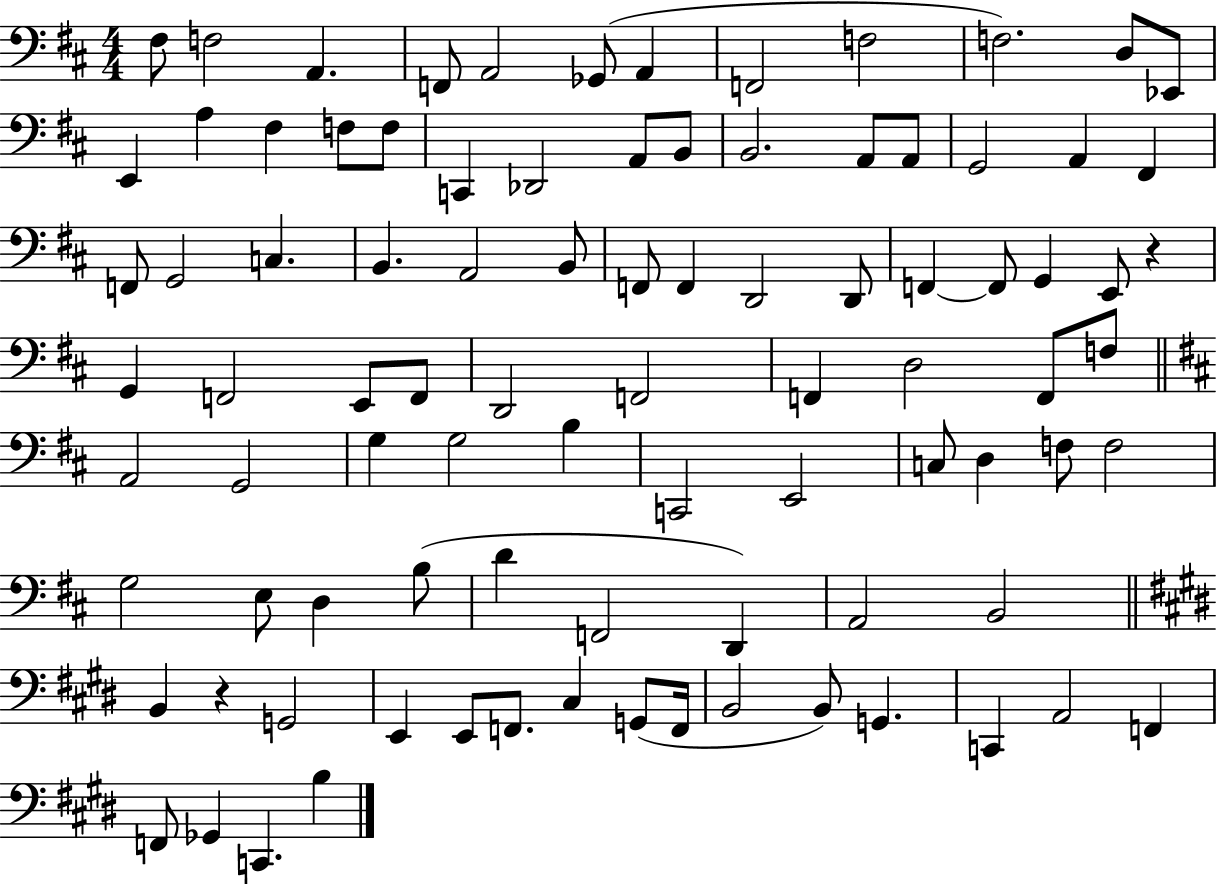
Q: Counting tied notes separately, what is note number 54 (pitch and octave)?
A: G3